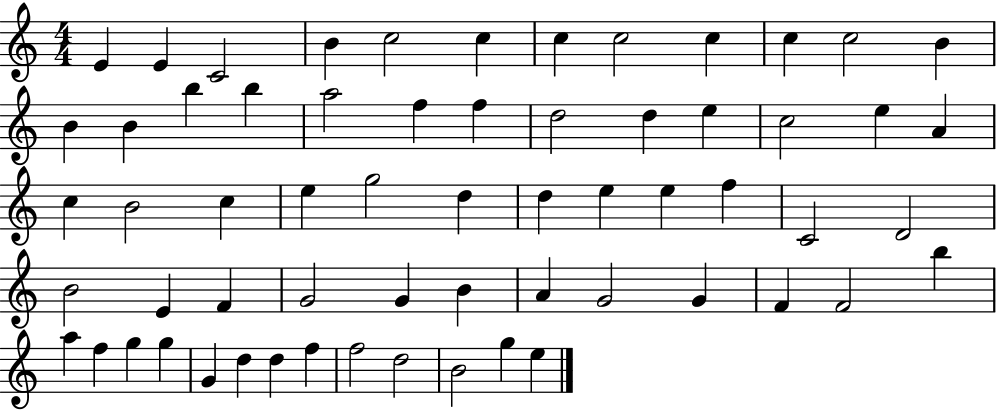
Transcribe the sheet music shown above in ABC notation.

X:1
T:
M:4/4
L:1/8
K:C
E2 E2 C4 | B2 c4 c2 | c2 c4 c2 | c2 c4 B2 |
B2 B2 b2 b2 | a4 f2 f2 | d4 d2 e2 | c4 e2 A2 |
c2 B4 c2 | e2 g4 d2 | d2 e2 e2 f2 | C4 D4 |
B4 E2 F2 | G4 G2 B2 | A2 G4 G2 | F2 F4 b2 |
a2 f2 g2 g2 | G2 d2 d2 f2 | f4 d4 | B4 g2 e2 |]